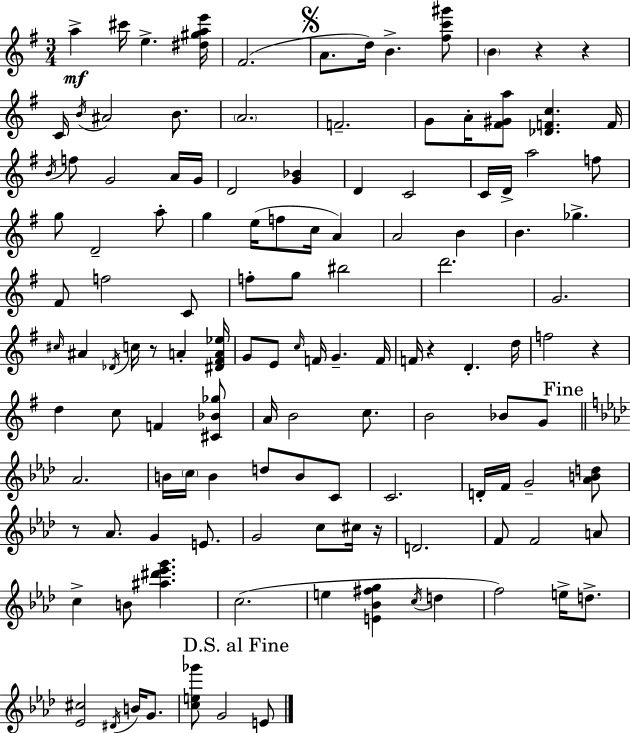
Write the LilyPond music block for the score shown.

{
  \clef treble
  \numericTimeSignature
  \time 3/4
  \key e \minor
  a''4->\mf cis'''16 e''4.-> <dis'' gis'' a'' e'''>16 | fis'2.( | \mark \markup { \musicglyph "scripts.segno" } a'8. d''16) b'4.-> <fis'' c''' gis'''>8 | \parenthesize b'4 r4 r4 | \break c'16 \acciaccatura { b'16 } ais'2 b'8. | \parenthesize a'2. | f'2.-- | g'8 a'16-. <fis' gis' a''>8 <des' f' c''>4. f'16 | \break \acciaccatura { b'16 } f''8 g'2 a'16 g'16 | d'2 <g' bes'>4 | d'4 c'2 | c'16 d'16-> a''2 f''8 | \break g''8 d'2-- a''8-. | g''4 e''16( f''8 c''16 a'4) | a'2 b'4 | b'4. ges''4.-> | \break fis'8 f''2 c'8 | f''8-. g''8 bis''2 | d'''2. | g'2. | \break \grace { cis''16 } ais'4 \acciaccatura { des'16 } c''16 r8 a'4-. <dis' fis' a' ees''>16 | g'8 e'8 \grace { c''16 } f'16 g'4.-- f'16 | f'16 r4 d'4.-. d''16 | f''2 r4 | \break d''4 c''8 f'4 <cis' bes' ges''>8 | a'16 b'2 c''8. | b'2 bes'8 g'8 | \once \override Score.RehearsalMark.break-visibility = #begin-of-line-invisible \once \override Score.RehearsalMark.self-alignment-X = #RIGHT \mark "Fine" \bar "||" \break \key aes \major aes'2. | b'16 \parenthesize c''16 b'4 d''8 b'8 c'8 | c'2. | d'16-. f'16 g'2-- <aes' b' d''>8 | \break r8 aes'8. g'4 e'8. | g'2 c''8 cis''16 r16 | d'2. | f'8 f'2 a'8 | \break c''4-> b'8 <ais'' dis''' ees''' g'''>4. | c''2.( | e''4 <e' bes' fis'' g''>4 \acciaccatura { c''16 } d''4 | f''2) e''16-> d''8.-> | \break <ees' cis''>2 \acciaccatura { dis'16 } b'16 g'8. | <c'' e'' ges'''>8 g'2 e'8 | \once \override Score.RehearsalMark.break-visibility = #begin-of-line-invisible \once \override Score.RehearsalMark.self-alignment-X = #RIGHT \mark "D.S. al Fine" \bar "|."
}